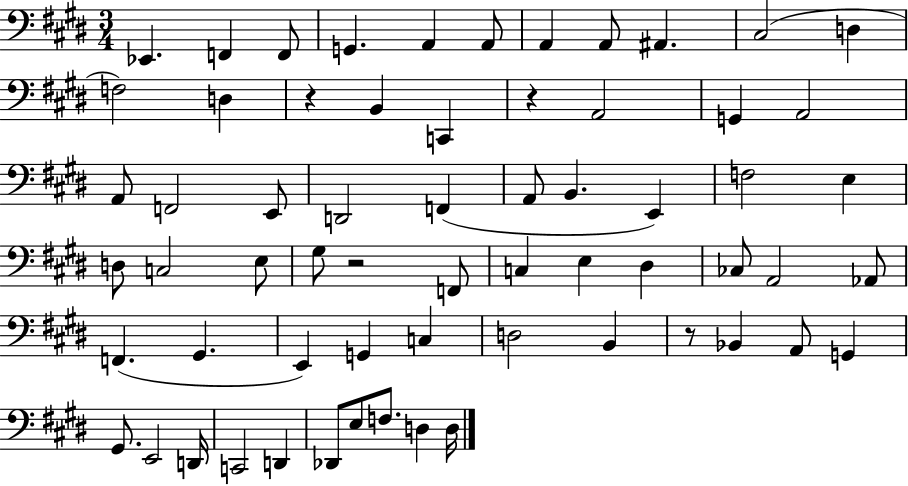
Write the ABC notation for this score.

X:1
T:
M:3/4
L:1/8
K:E clef=bass
_E,,3 =F,,2 =F,, | =G,,3 A,,2 A,, | A,,2 A,, ^A,,3 | (C,4 =D,2 |
=F,4) =D,2 | z2 B,,2 =C,,2 | z2 A,,4 | =G,,2 A,,4 |
A,, =F,,4 E,, | =D,,4 (=F,,2 | A,, B,,3 E,,2) | =F,4 E,2 |
=D, =C,4 E, | G, z4 =F,, | =C,2 E,2 D,2 | _C, A,,4 _A,, |
(=F,,3 G,,3 | E,,2) =G,,2 =C,2 | =D,4 B,,2 | z _B,,2 A,, =G,,2 |
G,,3/2 E,,4 =D,,/2 | =C,,4 =D,,2 | _D,, E, =F,3/2 =D,2 =D,/2 |]